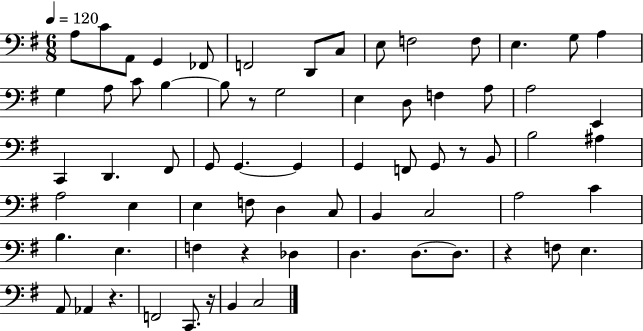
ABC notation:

X:1
T:
M:6/8
L:1/8
Q:1/4=120
K:G clef=bass
A, C A,, G,,2 _F,, | =F,,4 D,, C, | E, =F,4 =F, | E,3 G, A,2 |
G,2 A, C B,2- | B, z G,4 | E,2 D, =F,2 A, | A,4 E,,2 |
C,,2 D,,3 F,, | G,, G,,3- G,,2 | G,,2 =F,, G,, z B,, | B,4 ^A,2 |
A,4 E,2 | E,2 =F, D,2 C, | B,,2 C,4 | A,4 C2 |
B,3 E,3 | =F,2 z2 _D,2 | D,3 D,3/2- D,3/2 | z2 =F, E,3 |
A,, _A,,2 z3 | =F,,4 C,,3/2 z/2 | B,,2 C,4 |]